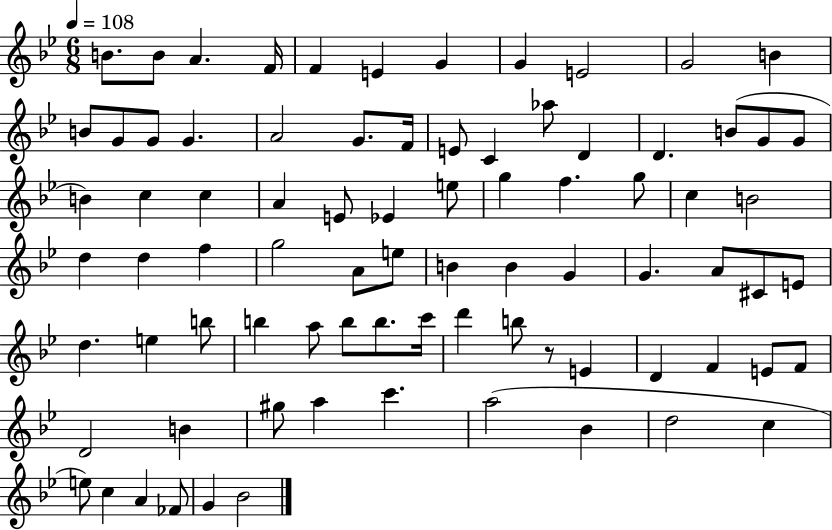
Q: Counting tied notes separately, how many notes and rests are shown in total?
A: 82